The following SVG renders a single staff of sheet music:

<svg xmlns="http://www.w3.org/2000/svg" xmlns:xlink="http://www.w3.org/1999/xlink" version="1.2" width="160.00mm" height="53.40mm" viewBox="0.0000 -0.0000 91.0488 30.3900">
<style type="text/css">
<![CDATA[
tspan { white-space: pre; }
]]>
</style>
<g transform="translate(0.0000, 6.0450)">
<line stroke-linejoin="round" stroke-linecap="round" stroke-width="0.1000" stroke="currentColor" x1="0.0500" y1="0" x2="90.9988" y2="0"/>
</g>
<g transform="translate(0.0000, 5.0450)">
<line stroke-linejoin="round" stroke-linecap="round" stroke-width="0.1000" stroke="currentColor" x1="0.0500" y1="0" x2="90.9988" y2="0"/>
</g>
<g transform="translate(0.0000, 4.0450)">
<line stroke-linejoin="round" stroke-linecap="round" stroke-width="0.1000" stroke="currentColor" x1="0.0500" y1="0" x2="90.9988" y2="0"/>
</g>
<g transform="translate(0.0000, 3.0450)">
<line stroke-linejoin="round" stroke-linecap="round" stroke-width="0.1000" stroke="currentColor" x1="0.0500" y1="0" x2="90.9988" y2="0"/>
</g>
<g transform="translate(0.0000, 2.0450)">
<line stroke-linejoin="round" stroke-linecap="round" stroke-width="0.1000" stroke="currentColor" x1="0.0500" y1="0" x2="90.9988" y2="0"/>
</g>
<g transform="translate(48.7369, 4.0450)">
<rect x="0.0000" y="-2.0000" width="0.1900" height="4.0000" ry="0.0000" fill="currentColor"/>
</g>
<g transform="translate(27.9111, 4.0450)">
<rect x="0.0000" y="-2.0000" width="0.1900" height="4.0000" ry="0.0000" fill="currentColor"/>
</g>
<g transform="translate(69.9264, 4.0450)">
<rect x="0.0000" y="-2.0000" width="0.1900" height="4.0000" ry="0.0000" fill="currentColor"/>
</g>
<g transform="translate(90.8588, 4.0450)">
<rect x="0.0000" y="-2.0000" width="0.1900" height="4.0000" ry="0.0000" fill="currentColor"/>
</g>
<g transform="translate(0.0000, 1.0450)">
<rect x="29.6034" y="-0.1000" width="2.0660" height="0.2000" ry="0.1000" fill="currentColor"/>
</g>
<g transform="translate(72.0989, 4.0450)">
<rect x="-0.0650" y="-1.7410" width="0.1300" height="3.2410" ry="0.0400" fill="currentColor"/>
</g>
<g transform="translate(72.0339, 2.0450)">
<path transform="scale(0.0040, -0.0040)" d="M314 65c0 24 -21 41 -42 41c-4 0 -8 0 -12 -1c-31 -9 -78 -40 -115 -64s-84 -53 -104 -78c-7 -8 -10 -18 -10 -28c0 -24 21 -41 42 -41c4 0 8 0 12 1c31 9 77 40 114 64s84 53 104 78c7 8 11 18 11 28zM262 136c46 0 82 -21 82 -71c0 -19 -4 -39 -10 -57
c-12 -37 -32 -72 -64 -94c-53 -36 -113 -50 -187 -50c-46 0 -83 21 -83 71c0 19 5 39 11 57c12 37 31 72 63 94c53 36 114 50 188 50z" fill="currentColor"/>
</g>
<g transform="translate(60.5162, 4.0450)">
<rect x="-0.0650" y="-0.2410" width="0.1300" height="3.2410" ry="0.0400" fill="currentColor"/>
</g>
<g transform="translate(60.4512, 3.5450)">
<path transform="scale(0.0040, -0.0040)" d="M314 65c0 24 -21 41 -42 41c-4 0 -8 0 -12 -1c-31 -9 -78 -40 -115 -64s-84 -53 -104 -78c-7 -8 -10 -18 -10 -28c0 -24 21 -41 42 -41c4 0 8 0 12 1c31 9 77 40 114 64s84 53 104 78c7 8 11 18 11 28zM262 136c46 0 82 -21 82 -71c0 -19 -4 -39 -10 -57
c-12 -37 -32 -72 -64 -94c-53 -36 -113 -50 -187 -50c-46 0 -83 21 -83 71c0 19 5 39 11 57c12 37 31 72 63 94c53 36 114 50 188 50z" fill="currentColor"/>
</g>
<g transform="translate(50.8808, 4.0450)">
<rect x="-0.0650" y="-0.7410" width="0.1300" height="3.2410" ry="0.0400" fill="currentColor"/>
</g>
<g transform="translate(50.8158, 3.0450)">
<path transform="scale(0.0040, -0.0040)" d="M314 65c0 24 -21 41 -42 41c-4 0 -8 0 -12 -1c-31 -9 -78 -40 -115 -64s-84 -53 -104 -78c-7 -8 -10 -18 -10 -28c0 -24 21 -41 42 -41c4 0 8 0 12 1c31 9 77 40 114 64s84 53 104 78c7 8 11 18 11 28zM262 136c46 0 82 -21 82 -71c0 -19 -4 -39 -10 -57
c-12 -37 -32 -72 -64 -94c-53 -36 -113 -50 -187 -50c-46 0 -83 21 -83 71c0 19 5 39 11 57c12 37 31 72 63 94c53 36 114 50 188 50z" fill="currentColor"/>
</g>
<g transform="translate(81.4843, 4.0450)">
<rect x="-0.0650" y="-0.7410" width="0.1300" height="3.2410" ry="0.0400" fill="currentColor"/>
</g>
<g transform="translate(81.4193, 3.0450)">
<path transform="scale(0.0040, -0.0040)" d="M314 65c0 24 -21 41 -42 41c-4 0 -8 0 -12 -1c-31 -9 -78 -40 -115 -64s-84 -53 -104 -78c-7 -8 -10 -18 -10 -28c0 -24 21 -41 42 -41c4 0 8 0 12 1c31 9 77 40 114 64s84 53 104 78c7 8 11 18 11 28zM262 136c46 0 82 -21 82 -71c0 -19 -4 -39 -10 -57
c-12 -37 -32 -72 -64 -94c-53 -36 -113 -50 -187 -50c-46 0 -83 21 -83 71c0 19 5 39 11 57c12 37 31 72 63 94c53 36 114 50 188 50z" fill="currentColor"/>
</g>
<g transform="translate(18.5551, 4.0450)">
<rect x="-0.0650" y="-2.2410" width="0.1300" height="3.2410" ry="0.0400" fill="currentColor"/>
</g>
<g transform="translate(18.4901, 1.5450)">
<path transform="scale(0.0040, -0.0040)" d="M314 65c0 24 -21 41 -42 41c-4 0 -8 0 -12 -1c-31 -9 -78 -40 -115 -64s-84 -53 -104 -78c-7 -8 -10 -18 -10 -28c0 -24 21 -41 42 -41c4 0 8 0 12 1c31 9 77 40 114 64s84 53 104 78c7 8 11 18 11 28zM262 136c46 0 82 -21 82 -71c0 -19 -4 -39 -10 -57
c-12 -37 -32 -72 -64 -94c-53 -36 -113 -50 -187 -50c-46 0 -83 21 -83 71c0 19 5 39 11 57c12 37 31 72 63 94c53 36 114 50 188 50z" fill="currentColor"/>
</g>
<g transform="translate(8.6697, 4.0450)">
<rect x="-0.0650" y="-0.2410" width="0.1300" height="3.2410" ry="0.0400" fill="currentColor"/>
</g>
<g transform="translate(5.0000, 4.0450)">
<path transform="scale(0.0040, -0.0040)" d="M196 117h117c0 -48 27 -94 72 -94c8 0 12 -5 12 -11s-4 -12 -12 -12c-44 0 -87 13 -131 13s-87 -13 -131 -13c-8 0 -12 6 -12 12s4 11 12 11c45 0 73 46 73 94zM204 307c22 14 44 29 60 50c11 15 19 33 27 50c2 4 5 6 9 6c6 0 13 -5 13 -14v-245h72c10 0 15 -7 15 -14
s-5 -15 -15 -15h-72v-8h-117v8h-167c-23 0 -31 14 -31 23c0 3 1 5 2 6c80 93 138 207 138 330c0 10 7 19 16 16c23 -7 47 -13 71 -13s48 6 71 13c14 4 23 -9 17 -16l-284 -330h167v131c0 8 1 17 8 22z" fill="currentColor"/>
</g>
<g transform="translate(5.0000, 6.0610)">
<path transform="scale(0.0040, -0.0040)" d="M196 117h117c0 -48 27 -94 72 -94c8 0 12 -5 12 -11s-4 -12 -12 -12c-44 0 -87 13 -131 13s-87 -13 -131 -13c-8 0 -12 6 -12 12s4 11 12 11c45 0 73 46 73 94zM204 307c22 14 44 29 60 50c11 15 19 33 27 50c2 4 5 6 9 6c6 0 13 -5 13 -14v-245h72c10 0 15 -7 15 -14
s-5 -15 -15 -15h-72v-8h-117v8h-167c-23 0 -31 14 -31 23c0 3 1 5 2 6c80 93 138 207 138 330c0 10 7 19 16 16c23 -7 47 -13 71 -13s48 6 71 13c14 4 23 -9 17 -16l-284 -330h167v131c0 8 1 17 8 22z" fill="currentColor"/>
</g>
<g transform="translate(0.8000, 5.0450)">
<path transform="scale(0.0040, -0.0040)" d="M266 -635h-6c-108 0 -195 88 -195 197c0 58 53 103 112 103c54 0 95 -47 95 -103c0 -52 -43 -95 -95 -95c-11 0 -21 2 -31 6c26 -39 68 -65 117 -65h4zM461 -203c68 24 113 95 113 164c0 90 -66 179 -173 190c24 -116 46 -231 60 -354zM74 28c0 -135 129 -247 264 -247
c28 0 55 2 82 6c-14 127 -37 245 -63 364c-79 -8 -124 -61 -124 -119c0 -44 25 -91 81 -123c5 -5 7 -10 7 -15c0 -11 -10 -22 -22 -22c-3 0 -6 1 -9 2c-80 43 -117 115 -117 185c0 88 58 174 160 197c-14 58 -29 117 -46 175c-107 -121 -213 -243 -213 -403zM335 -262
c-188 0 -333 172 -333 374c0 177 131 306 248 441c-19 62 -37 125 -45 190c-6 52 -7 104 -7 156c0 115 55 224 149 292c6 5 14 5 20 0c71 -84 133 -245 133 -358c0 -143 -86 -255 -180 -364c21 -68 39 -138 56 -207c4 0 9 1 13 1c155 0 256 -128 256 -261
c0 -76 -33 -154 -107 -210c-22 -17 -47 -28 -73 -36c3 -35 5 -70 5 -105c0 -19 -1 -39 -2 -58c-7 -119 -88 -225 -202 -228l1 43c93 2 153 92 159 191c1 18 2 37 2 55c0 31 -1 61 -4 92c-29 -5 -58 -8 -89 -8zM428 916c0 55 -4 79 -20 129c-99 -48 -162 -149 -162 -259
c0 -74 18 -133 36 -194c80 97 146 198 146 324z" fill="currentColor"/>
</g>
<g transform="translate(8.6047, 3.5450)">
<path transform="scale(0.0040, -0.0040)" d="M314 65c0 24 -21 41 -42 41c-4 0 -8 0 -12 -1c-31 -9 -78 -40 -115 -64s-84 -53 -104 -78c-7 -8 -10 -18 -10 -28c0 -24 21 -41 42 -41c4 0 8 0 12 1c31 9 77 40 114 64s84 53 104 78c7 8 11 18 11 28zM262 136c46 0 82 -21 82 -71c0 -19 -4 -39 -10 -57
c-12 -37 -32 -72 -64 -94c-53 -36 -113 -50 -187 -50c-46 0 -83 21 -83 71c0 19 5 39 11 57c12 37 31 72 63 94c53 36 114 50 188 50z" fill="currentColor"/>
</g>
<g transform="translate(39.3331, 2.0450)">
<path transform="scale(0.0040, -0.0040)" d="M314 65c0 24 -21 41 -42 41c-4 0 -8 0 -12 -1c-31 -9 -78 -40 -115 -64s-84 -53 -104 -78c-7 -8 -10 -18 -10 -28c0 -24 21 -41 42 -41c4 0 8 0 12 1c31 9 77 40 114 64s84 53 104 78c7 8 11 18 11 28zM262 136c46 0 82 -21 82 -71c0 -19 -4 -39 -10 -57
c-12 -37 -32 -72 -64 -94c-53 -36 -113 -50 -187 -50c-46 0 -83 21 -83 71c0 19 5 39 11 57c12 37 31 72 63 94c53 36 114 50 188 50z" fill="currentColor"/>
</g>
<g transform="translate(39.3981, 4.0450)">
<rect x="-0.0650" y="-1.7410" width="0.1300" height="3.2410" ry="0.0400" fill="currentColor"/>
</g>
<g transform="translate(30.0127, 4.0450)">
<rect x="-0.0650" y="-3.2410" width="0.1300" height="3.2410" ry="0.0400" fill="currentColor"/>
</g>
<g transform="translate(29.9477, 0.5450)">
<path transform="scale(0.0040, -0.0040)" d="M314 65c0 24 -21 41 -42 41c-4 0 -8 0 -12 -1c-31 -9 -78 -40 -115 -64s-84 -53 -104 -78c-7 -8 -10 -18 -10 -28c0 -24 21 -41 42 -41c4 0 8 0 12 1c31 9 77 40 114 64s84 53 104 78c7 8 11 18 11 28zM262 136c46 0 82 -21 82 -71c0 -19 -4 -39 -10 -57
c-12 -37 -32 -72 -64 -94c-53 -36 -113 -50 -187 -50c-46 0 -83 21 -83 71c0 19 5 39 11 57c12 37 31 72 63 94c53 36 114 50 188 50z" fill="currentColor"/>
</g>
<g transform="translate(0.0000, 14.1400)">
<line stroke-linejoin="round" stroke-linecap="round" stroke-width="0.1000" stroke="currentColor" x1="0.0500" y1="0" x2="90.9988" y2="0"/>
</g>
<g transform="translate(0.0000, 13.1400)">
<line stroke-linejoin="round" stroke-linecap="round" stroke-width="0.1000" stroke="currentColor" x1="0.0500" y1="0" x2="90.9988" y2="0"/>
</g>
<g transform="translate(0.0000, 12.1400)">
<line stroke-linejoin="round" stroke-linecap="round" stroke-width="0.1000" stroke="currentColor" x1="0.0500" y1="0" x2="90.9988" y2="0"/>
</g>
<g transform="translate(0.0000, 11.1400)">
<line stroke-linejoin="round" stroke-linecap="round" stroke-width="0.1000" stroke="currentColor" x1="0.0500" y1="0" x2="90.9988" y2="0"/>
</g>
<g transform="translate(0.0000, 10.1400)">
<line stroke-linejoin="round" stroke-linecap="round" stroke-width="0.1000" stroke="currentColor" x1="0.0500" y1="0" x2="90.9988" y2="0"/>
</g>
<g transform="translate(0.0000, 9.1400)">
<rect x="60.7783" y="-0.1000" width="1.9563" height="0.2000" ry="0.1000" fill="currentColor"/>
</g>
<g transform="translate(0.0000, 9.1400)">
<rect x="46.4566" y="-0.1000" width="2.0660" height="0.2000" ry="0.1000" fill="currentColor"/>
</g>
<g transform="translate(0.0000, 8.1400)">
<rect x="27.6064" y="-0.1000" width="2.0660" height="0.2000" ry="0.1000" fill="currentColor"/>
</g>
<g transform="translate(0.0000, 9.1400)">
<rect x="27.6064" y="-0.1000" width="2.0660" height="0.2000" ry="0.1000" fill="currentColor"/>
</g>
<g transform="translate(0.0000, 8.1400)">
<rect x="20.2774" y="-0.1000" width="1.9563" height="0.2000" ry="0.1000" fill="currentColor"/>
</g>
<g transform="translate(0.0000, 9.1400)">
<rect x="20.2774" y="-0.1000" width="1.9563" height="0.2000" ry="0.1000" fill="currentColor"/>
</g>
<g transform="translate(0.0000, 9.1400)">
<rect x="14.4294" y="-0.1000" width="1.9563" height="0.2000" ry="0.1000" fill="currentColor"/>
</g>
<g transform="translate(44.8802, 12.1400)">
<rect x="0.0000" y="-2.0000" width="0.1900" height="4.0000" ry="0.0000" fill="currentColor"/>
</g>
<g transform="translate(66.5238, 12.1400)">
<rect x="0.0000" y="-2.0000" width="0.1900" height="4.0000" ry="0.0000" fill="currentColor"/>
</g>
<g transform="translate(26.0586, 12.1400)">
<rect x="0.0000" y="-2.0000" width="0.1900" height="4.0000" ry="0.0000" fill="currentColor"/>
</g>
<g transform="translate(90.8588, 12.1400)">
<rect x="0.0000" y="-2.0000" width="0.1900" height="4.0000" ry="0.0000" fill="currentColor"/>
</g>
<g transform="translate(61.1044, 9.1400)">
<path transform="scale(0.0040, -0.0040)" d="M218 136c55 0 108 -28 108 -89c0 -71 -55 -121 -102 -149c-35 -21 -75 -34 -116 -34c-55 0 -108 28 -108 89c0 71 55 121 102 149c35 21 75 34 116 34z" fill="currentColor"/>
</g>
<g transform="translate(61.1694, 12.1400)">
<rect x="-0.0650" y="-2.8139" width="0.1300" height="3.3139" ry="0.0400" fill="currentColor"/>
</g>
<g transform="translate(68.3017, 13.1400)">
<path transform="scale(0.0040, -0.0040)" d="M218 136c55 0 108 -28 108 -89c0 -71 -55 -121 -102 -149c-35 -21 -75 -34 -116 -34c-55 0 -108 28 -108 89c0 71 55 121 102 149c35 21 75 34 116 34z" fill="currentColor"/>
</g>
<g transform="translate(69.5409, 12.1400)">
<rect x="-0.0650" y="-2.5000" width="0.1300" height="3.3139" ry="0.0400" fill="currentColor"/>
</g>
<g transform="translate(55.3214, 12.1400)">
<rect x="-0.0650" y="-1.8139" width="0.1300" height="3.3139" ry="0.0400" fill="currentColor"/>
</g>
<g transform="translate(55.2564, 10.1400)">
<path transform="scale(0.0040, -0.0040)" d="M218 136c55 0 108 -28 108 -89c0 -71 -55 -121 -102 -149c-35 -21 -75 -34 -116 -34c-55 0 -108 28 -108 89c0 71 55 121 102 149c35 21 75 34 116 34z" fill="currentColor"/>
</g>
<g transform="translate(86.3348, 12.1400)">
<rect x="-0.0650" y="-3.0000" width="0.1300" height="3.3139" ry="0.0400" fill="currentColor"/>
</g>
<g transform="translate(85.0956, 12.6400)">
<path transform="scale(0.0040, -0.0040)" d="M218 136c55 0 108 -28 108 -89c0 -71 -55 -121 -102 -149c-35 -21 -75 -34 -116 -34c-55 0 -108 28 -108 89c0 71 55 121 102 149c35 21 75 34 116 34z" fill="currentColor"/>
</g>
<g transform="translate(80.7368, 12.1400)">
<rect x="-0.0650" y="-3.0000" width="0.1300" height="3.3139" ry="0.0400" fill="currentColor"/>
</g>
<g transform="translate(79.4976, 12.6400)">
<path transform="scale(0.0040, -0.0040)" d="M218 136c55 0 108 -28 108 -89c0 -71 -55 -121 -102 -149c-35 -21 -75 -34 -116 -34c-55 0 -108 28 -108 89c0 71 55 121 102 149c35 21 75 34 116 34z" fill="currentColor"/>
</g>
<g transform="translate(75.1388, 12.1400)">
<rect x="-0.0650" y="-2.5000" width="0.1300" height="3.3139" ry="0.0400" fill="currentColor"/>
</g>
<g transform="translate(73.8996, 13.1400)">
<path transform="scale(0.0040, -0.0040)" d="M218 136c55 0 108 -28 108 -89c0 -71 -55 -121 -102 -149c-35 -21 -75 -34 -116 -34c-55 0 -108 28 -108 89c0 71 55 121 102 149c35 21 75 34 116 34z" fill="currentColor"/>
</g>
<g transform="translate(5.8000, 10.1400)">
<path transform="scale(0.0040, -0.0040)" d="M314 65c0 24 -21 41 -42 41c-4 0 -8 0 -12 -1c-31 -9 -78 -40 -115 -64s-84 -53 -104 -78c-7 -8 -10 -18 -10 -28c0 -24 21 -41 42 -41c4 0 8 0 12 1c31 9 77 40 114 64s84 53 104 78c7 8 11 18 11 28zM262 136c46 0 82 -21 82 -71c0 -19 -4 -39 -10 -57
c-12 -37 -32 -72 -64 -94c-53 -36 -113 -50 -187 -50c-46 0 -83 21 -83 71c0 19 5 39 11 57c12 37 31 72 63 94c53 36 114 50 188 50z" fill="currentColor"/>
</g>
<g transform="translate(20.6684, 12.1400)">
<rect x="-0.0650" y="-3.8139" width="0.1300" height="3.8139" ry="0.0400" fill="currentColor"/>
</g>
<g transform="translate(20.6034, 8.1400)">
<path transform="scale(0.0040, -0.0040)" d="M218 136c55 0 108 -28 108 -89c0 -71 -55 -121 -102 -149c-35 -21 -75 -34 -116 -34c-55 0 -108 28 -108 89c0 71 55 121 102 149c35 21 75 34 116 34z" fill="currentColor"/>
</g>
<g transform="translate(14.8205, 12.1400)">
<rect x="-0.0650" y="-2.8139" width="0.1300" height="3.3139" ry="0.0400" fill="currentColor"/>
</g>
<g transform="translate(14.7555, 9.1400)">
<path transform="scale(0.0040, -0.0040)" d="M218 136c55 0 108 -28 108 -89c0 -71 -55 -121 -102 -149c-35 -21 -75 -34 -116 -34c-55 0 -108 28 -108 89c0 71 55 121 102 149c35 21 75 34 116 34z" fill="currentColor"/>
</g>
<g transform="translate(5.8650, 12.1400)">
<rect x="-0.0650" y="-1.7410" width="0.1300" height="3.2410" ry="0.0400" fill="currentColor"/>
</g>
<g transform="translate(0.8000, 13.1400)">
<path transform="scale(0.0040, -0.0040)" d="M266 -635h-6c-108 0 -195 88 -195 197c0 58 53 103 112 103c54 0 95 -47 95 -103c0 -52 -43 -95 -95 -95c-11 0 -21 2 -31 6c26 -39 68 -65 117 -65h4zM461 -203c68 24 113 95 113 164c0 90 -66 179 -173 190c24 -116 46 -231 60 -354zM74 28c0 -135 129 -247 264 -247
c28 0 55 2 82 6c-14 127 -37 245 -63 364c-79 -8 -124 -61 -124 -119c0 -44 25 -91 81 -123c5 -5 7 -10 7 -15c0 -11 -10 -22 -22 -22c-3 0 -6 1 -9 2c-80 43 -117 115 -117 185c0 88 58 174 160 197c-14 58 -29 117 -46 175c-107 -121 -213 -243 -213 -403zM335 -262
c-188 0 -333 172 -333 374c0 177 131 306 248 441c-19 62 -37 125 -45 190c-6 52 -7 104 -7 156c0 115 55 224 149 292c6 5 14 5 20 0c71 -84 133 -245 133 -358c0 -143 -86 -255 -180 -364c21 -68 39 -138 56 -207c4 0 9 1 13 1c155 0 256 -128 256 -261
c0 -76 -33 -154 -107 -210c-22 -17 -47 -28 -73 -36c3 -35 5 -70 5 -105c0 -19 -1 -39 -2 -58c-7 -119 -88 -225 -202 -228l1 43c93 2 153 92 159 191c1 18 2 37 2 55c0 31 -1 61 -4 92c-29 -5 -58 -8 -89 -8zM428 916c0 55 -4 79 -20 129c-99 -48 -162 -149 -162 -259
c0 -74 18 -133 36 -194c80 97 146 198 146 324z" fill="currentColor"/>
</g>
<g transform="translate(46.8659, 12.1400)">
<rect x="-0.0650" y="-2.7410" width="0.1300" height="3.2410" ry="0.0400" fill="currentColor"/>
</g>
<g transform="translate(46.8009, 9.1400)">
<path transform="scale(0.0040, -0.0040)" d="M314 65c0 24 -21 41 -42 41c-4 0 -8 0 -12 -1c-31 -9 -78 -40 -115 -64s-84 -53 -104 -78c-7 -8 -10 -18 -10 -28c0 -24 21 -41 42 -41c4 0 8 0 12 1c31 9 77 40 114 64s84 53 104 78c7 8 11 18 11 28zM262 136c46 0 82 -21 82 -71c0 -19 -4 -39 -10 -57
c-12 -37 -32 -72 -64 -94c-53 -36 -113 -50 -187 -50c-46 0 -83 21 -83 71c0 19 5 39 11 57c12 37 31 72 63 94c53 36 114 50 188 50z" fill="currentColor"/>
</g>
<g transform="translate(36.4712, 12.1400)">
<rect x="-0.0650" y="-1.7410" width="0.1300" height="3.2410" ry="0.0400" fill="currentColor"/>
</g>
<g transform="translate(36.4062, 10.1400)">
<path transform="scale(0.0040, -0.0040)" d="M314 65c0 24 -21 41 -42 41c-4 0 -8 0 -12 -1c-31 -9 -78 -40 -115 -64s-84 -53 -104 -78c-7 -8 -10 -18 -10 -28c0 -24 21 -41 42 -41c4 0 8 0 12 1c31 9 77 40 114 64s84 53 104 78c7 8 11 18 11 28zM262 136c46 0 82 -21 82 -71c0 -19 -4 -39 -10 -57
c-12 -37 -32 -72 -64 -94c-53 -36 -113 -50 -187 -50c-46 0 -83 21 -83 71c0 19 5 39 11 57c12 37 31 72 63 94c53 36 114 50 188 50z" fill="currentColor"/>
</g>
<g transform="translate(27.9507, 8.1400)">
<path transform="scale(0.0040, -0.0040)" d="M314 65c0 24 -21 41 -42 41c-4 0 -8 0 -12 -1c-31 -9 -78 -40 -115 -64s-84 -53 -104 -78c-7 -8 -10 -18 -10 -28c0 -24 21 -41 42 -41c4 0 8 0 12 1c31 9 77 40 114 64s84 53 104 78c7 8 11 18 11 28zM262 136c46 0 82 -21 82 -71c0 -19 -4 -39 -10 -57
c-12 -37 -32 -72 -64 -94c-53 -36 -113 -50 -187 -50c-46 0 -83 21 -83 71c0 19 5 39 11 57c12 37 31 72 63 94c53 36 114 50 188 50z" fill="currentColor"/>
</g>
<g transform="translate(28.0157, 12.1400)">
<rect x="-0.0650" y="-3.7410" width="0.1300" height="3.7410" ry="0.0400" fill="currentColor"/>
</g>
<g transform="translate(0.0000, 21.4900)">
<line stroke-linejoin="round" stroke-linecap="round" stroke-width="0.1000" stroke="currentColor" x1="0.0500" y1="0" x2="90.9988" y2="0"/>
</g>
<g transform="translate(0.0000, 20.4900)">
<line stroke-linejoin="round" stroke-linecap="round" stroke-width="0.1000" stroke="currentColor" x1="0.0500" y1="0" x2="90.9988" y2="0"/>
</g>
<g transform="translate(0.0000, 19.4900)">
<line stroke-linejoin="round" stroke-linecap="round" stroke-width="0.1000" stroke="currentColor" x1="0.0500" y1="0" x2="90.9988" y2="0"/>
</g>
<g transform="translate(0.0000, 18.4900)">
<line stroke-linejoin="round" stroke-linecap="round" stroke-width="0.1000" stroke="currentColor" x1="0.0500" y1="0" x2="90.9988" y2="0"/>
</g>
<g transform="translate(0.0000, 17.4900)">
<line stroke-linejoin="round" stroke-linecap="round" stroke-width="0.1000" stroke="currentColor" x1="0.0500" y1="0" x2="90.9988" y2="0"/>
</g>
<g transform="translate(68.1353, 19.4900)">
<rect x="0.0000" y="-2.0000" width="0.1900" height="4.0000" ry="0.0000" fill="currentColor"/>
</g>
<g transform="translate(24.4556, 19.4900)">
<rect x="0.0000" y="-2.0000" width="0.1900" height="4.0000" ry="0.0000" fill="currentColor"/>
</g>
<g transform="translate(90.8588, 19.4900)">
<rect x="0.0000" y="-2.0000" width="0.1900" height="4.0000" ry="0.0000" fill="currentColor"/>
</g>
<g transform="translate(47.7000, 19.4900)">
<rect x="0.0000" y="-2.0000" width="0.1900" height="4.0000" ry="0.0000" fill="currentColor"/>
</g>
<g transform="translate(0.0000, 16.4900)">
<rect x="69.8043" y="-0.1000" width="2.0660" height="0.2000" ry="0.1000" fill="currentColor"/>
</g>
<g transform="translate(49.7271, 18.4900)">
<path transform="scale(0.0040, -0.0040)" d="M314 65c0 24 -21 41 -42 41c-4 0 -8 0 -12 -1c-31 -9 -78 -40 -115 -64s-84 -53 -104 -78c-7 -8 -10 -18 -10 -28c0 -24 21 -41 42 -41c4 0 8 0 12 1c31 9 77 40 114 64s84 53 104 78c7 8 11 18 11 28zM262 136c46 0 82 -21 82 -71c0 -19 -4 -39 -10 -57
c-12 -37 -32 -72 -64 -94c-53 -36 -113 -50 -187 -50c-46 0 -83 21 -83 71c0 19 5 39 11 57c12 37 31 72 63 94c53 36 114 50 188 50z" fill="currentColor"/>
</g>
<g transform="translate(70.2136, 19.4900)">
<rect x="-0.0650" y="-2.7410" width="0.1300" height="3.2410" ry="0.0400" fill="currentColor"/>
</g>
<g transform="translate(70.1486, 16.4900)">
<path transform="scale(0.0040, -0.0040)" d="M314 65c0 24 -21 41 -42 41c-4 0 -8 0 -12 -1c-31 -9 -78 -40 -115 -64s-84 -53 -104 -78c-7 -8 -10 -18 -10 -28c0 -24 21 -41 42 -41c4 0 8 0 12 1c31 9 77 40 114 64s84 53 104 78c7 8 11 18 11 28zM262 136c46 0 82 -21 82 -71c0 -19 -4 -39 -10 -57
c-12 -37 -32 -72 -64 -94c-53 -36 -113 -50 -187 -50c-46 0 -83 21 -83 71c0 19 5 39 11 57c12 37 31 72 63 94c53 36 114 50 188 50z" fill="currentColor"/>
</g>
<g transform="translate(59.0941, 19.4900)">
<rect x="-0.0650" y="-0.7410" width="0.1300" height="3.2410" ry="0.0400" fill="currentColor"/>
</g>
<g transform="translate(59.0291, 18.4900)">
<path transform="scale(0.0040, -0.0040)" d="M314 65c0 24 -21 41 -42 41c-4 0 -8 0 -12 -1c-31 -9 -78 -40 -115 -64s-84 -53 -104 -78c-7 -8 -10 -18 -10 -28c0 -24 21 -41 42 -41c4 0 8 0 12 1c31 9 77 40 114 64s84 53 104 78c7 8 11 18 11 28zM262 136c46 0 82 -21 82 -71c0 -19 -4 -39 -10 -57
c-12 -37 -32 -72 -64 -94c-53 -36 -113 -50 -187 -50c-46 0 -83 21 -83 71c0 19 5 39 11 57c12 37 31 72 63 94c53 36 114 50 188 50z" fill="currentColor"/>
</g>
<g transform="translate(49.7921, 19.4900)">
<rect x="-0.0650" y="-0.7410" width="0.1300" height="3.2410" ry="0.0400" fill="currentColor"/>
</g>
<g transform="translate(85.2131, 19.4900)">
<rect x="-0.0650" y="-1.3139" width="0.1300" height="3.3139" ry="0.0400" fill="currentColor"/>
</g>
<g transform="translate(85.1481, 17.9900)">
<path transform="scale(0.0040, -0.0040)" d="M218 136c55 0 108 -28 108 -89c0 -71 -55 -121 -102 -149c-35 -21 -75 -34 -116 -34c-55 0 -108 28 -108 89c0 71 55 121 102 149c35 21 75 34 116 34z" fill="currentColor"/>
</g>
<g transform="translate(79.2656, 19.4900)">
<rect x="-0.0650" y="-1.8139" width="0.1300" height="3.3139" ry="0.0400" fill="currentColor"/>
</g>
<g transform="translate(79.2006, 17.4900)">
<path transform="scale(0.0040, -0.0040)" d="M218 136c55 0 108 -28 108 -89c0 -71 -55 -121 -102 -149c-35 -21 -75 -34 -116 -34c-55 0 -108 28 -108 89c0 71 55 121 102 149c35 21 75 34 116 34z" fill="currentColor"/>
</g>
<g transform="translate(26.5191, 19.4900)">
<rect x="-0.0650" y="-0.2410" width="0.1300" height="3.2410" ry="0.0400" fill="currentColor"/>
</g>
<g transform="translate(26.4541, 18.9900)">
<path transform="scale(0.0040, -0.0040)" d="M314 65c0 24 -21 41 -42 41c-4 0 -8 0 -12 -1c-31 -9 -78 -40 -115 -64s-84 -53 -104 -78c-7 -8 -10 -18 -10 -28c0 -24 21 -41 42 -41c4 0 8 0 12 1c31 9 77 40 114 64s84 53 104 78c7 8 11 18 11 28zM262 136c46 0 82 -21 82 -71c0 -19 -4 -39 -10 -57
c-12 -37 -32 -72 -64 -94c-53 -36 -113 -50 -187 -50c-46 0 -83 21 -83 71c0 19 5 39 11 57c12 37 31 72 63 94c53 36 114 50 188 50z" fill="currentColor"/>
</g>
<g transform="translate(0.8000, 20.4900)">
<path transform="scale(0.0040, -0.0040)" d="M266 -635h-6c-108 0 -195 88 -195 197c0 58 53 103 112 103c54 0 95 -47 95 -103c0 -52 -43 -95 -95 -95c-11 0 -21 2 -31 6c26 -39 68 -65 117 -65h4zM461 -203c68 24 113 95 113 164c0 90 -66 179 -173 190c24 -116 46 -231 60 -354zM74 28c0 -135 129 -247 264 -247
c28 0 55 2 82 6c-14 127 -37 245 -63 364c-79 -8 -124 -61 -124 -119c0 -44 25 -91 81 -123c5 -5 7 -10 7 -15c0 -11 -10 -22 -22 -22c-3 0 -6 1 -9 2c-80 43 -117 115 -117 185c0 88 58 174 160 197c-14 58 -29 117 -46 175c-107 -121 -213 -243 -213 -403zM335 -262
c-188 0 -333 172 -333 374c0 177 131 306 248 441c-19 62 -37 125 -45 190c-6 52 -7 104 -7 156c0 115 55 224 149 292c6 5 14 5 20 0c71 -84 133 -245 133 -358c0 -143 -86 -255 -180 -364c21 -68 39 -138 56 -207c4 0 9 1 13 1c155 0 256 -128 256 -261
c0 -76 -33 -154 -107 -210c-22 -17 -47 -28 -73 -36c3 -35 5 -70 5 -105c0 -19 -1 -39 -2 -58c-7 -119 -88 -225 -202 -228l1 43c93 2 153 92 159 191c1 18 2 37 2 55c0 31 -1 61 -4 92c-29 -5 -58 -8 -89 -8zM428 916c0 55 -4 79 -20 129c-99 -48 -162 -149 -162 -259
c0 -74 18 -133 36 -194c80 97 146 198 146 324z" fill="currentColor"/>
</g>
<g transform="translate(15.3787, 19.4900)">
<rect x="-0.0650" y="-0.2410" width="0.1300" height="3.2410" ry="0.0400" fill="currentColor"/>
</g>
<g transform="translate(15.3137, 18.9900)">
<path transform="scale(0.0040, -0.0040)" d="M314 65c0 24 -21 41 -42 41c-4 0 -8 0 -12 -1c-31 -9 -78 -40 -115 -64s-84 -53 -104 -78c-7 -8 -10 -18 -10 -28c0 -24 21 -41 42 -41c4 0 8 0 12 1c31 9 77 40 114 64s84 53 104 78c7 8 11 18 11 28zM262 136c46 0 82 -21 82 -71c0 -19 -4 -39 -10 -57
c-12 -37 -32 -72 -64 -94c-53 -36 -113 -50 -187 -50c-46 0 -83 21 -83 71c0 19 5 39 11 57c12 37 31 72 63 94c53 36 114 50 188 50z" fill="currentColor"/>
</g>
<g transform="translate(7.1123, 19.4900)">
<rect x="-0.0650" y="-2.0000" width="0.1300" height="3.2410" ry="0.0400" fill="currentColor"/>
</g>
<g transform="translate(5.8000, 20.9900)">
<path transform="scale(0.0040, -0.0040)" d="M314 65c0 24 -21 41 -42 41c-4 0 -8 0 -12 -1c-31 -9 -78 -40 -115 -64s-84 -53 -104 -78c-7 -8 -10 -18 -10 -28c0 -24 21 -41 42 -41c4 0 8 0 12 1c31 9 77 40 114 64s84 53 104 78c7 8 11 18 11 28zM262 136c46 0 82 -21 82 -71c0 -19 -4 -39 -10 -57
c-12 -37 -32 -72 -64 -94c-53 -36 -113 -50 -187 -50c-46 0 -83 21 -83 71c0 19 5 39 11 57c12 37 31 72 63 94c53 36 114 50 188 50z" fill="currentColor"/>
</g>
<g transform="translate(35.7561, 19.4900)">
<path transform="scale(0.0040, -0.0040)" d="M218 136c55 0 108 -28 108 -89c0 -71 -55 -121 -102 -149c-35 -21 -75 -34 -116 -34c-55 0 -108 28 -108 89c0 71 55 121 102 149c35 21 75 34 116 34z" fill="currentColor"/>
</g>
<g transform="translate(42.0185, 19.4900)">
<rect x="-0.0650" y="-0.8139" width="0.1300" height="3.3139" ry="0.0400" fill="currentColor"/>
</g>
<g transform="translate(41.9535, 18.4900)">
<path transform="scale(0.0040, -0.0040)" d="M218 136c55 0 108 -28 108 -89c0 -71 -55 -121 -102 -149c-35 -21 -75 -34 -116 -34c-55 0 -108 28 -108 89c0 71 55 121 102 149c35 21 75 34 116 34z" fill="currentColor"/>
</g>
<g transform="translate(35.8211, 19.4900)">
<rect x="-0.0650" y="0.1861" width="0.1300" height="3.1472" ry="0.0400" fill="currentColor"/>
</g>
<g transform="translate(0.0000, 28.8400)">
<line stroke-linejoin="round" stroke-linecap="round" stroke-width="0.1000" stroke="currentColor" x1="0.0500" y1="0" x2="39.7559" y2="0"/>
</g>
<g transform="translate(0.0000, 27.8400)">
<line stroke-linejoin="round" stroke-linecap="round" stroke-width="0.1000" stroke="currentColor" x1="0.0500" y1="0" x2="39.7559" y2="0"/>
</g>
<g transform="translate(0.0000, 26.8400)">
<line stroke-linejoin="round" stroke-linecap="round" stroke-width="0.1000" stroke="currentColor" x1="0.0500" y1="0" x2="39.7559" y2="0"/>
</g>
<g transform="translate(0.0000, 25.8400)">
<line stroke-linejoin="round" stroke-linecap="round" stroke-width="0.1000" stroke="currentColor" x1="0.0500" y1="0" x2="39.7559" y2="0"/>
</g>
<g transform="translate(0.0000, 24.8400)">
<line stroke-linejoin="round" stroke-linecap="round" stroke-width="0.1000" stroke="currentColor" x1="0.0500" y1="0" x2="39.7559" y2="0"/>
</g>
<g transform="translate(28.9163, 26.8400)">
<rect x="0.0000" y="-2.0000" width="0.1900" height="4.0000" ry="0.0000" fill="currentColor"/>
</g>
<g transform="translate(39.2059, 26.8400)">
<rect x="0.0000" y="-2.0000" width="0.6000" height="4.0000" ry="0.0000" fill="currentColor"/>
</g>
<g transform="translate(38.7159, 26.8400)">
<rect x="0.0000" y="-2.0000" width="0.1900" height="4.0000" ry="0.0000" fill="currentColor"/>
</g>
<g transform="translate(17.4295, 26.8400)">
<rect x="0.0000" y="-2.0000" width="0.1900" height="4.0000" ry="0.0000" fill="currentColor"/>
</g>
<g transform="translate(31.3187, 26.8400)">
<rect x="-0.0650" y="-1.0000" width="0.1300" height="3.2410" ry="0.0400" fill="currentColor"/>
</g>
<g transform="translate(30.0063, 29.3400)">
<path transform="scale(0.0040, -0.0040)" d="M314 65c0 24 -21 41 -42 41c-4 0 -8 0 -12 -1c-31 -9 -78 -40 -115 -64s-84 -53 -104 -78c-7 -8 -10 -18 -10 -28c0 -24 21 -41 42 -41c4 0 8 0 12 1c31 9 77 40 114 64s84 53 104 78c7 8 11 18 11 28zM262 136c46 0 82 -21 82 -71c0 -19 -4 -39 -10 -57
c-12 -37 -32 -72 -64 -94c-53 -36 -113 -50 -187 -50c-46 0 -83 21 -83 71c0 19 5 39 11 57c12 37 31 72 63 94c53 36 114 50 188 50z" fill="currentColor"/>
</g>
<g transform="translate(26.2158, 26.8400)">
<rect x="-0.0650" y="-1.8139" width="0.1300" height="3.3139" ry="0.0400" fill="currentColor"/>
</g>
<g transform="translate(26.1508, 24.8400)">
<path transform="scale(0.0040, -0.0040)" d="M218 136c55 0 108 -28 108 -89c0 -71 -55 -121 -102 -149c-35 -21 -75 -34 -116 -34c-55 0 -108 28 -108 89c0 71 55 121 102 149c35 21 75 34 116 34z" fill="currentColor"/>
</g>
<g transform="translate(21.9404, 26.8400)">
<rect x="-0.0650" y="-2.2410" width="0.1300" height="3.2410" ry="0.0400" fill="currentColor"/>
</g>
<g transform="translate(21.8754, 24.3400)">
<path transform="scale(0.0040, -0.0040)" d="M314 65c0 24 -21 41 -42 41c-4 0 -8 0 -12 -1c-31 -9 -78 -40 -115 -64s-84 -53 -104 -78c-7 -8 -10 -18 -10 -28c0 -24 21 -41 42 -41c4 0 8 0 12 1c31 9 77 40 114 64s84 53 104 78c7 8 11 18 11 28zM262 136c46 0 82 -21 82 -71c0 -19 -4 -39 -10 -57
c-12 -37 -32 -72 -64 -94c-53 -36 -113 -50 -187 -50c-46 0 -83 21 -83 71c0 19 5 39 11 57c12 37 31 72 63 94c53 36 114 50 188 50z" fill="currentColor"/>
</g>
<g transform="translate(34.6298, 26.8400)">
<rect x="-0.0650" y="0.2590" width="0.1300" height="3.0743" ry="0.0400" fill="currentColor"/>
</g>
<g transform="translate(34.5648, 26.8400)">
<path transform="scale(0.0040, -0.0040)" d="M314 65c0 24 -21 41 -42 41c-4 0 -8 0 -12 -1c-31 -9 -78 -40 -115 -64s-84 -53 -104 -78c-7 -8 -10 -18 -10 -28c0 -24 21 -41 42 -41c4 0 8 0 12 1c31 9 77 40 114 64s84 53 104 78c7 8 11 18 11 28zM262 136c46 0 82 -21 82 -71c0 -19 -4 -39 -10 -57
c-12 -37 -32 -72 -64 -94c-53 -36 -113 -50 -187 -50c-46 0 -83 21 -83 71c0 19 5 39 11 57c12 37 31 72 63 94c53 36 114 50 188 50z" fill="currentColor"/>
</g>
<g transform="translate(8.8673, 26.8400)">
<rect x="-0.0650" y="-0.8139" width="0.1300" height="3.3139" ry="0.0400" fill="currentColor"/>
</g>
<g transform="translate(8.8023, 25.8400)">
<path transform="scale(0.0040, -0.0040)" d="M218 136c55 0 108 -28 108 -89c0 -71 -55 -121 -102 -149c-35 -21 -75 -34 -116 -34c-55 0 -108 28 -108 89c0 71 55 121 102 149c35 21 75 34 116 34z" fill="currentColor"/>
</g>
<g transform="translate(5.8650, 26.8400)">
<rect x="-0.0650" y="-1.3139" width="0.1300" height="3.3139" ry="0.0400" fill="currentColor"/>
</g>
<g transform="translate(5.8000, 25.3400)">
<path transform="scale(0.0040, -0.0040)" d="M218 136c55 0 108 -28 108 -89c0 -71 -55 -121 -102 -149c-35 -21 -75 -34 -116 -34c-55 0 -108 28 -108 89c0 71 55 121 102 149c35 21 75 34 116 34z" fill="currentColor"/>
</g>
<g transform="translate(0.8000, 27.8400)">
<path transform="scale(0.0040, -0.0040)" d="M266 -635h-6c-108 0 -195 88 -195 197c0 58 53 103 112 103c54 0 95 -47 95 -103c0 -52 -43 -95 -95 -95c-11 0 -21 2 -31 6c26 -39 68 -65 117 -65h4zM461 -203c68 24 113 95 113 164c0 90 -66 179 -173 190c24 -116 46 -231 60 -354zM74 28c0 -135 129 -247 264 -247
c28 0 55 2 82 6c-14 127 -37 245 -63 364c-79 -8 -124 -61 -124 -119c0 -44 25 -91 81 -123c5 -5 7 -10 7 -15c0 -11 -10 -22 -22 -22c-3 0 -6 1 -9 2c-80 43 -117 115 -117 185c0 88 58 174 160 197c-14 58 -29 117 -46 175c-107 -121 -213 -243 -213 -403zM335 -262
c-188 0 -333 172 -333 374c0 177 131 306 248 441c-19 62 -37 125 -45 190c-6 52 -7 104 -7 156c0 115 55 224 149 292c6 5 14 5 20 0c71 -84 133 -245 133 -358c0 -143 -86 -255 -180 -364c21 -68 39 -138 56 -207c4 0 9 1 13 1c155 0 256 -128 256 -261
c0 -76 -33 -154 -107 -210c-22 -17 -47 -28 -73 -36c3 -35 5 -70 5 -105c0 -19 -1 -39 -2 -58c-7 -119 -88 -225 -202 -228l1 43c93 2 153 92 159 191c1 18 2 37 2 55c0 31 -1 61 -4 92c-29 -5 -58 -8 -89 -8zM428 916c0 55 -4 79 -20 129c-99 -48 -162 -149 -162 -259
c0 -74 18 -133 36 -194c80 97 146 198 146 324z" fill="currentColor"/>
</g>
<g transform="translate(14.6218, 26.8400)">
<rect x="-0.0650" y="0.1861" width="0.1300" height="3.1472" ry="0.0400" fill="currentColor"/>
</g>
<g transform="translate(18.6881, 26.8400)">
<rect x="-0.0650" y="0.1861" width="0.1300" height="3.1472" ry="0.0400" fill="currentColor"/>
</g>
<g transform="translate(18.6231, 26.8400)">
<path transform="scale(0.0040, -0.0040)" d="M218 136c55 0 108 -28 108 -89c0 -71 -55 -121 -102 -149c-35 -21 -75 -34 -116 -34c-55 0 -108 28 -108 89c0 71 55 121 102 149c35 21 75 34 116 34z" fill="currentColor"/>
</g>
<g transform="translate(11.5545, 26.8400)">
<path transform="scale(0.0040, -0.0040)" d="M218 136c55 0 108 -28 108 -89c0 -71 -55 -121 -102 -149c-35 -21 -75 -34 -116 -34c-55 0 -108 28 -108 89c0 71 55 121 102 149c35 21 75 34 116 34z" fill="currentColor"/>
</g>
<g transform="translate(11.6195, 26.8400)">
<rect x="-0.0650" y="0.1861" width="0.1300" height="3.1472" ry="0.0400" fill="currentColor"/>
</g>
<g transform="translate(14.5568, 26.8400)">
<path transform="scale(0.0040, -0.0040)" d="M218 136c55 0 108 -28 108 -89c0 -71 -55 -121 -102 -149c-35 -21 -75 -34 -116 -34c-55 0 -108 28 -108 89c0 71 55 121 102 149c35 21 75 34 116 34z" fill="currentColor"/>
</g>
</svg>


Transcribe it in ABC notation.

X:1
T:
M:4/4
L:1/8
K:C
c4 g4 | b4 f4 | d4 c4 | f4 d4 |
f4 a2 c'2 | c'4 f4 | a4 f2 a2 | G2 G2 A2 A2 |
F4 c4 | c4 B2 d2 | d4 d4 | a4 f2 e2 |
e2 d2 B2 B2 | B2 g4 f2 | D4 B4 |]